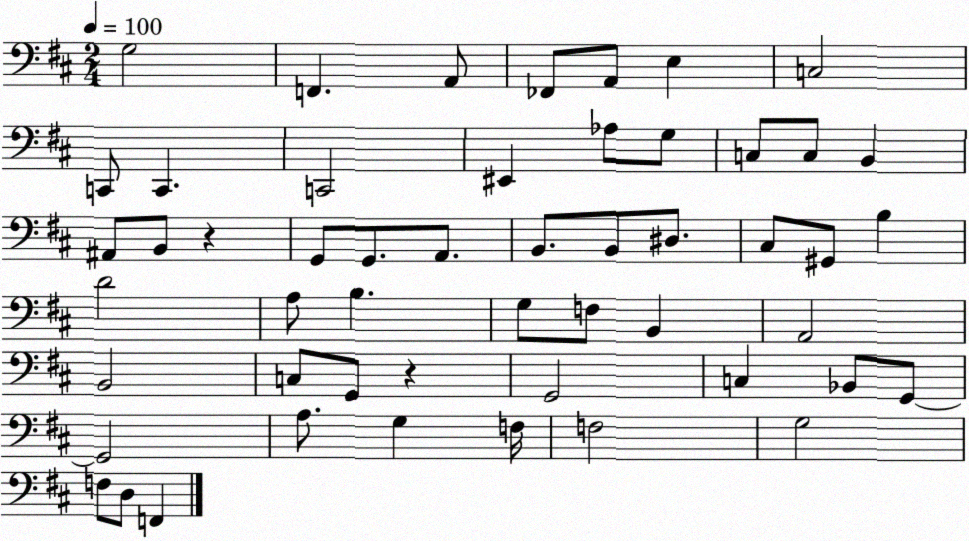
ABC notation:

X:1
T:
M:2/4
L:1/8
Q:1/4=100
K:D clef=bass
G,4 | =F,,3 A,, | _F,, A,, E,2 | =C,4 |
=C,, =C,,3 | =C,,4 | ^E,,2 _A, G, | =C, =C, B,,2 |
^A,, B,, z2 | G,, G,,3/2 A,,3/2 | B,,3/2 B,, ^D,3/2 | C, ^G,, B,2 |
D4 | A, B,3 | G, =F, B,,2 | A,,4 |
B,,4 | =C, G,, z2 | G,,4 | =C,2 _B,, G,,- |
G,,4 | A,3/2 G,2 =F,/2 | =F,4 | G,4 |
=F, D, =F,,2 |]